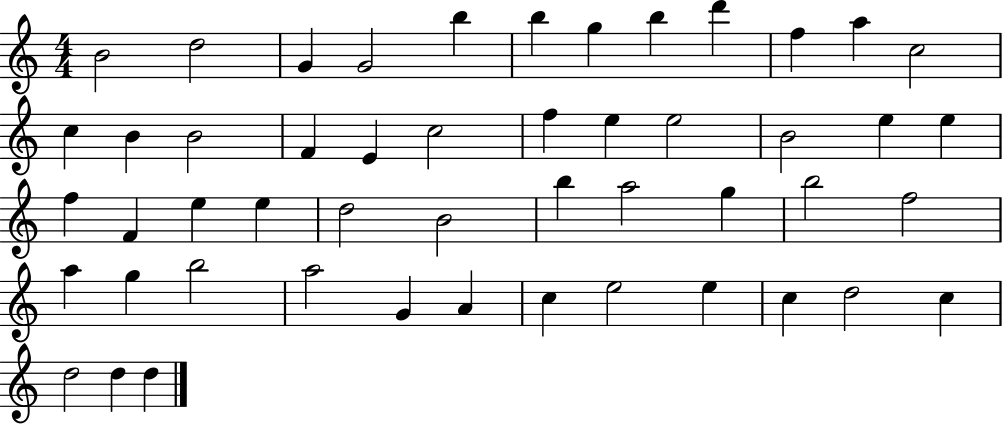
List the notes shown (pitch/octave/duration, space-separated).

B4/h D5/h G4/q G4/h B5/q B5/q G5/q B5/q D6/q F5/q A5/q C5/h C5/q B4/q B4/h F4/q E4/q C5/h F5/q E5/q E5/h B4/h E5/q E5/q F5/q F4/q E5/q E5/q D5/h B4/h B5/q A5/h G5/q B5/h F5/h A5/q G5/q B5/h A5/h G4/q A4/q C5/q E5/h E5/q C5/q D5/h C5/q D5/h D5/q D5/q